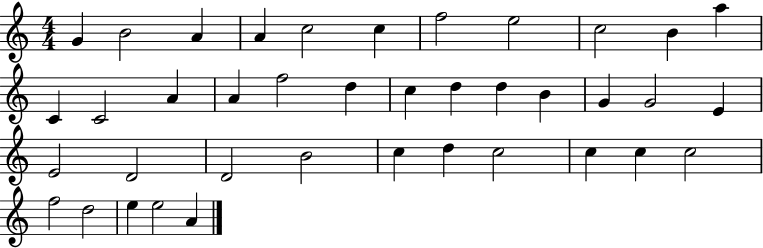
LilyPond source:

{
  \clef treble
  \numericTimeSignature
  \time 4/4
  \key c \major
  g'4 b'2 a'4 | a'4 c''2 c''4 | f''2 e''2 | c''2 b'4 a''4 | \break c'4 c'2 a'4 | a'4 f''2 d''4 | c''4 d''4 d''4 b'4 | g'4 g'2 e'4 | \break e'2 d'2 | d'2 b'2 | c''4 d''4 c''2 | c''4 c''4 c''2 | \break f''2 d''2 | e''4 e''2 a'4 | \bar "|."
}